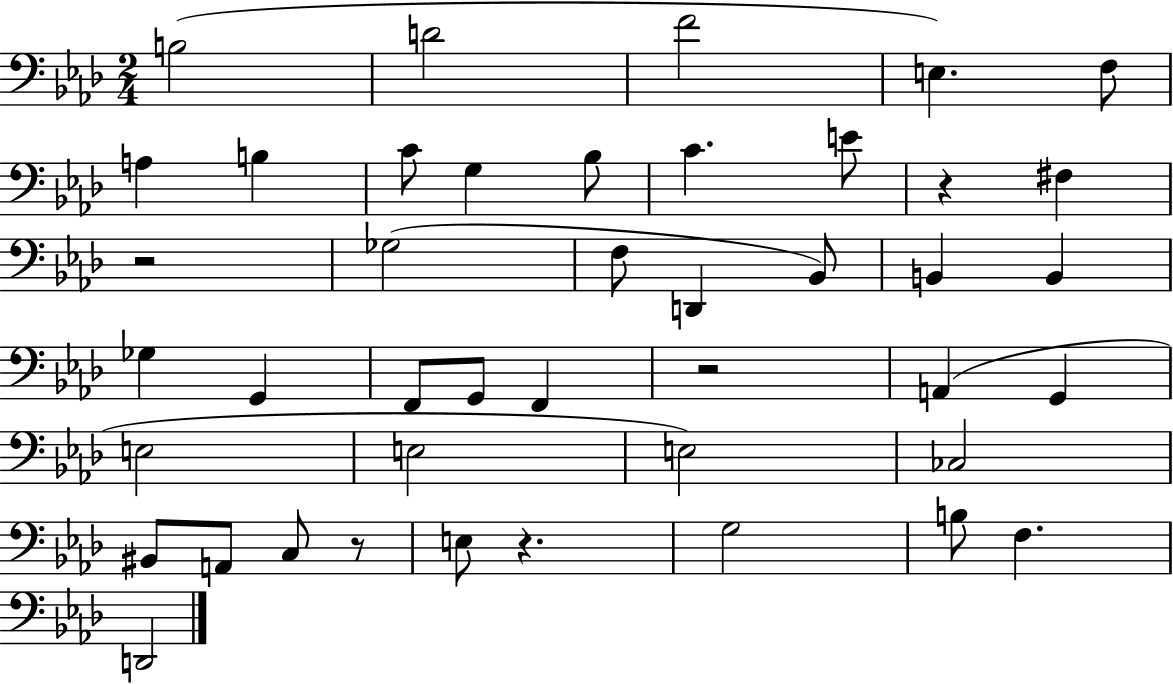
B3/h D4/h F4/h E3/q. F3/e A3/q B3/q C4/e G3/q Bb3/e C4/q. E4/e R/q F#3/q R/h Gb3/h F3/e D2/q Bb2/e B2/q B2/q Gb3/q G2/q F2/e G2/e F2/q R/h A2/q G2/q E3/h E3/h E3/h Cb3/h B#2/e A2/e C3/e R/e E3/e R/q. G3/h B3/e F3/q. D2/h